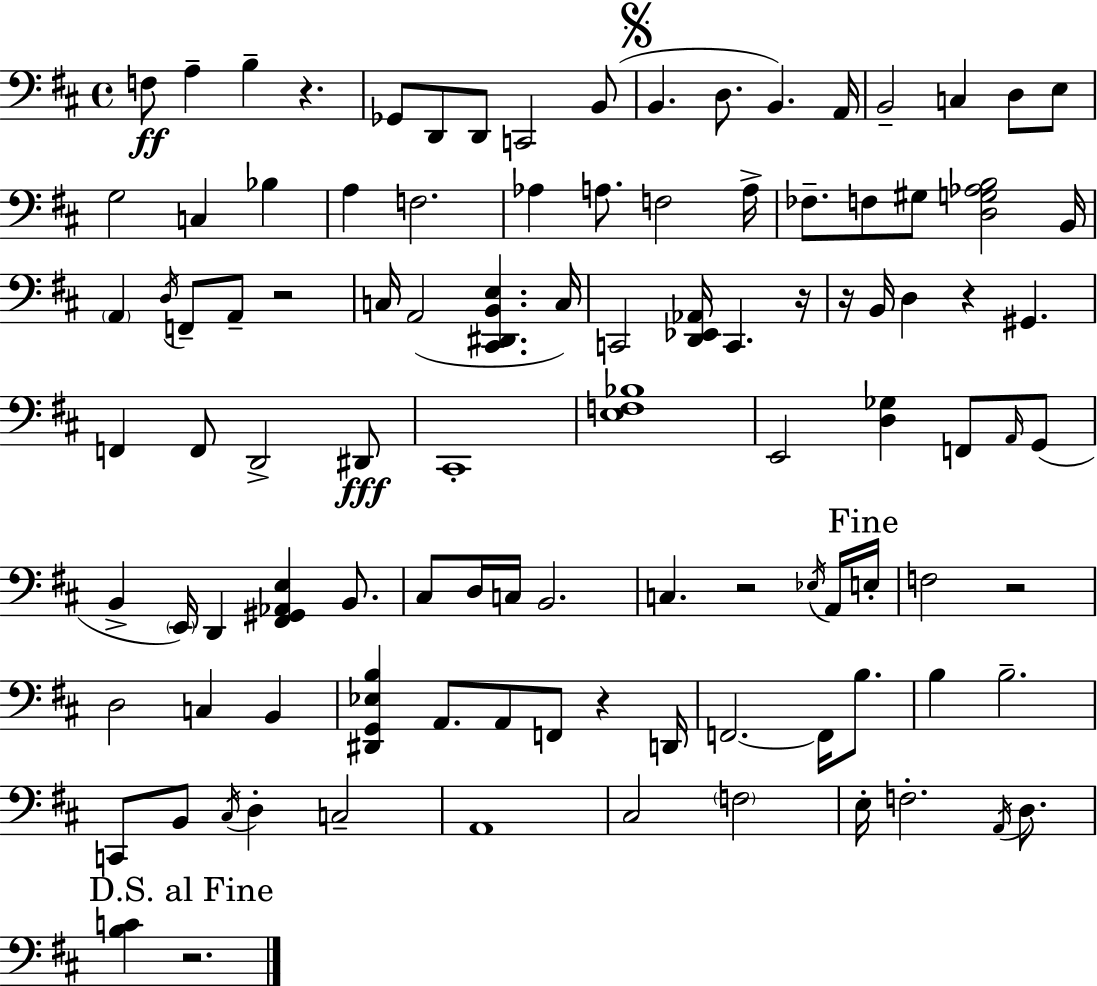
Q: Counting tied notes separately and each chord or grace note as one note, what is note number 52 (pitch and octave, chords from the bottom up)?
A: [D3,Gb3]